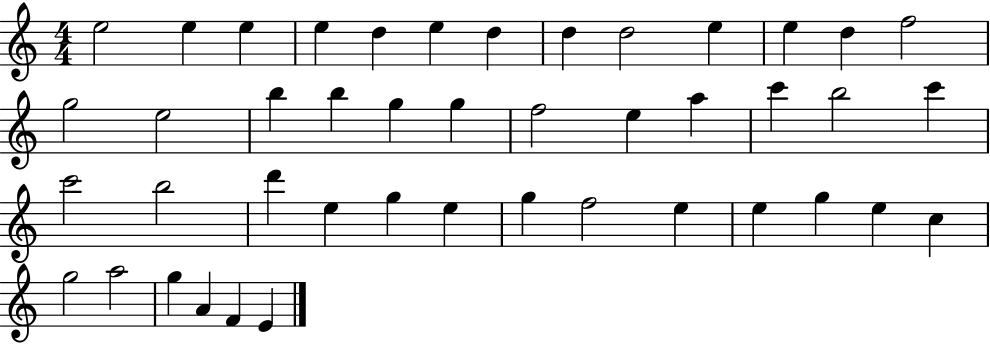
X:1
T:
M:4/4
L:1/8
K:C
e4 e2 e2 | e2 d2 e2 d2 | d2 d4 e2 | e2 d2 f4 |
g4 e4 | b2 b2 g2 g2 | f4 e2 a2 | c'2 b4 c'2 |
c'4 b4 | d'2 e2 g2 e2 | g2 f4 e2 | e2 g2 e2 c2 |
g4 a4 | g2 A2 F2 E2 |]